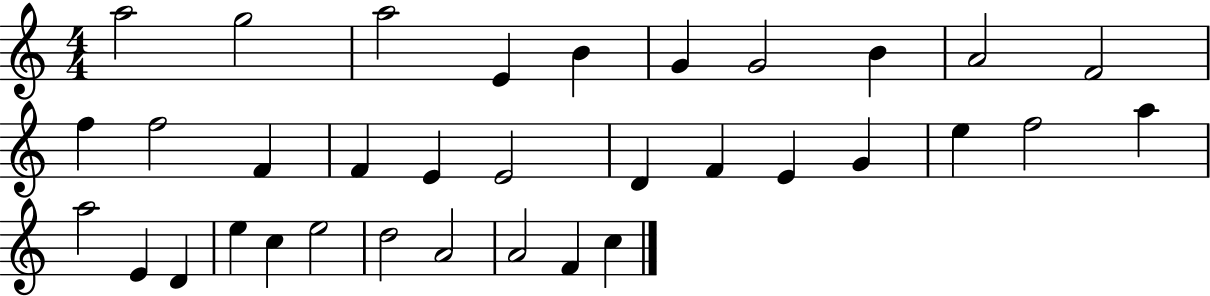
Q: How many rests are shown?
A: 0